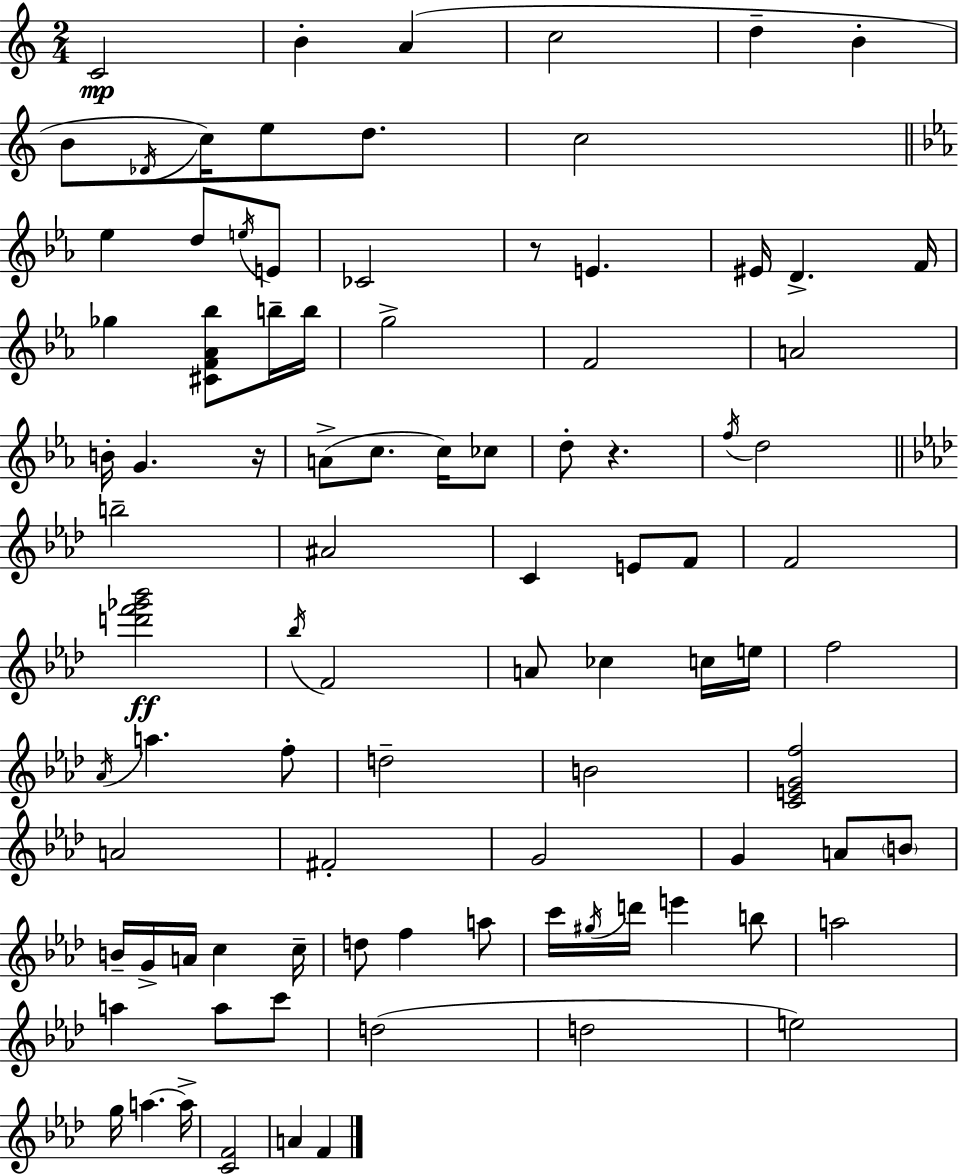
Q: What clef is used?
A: treble